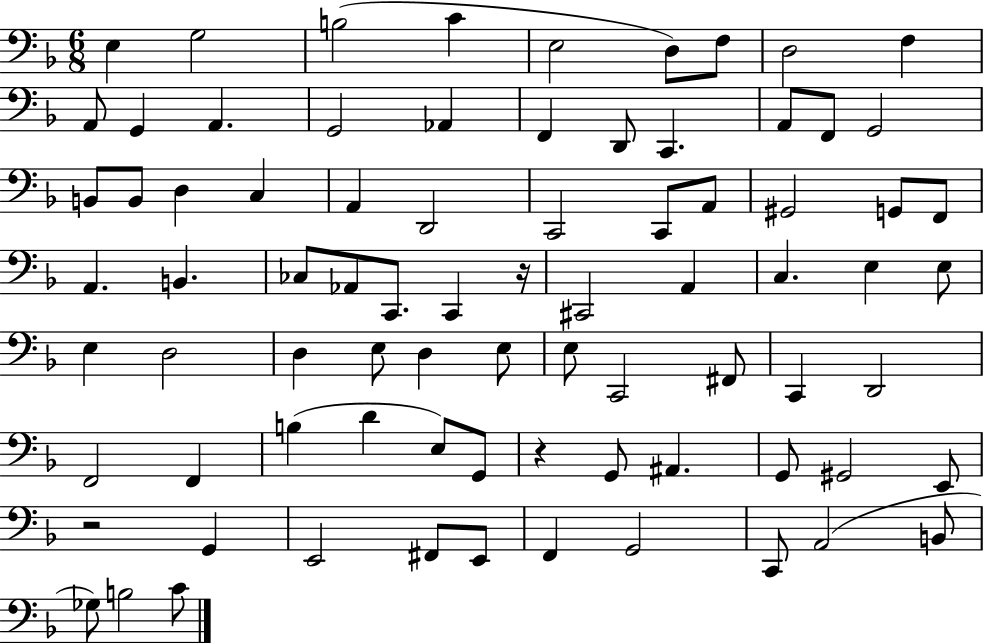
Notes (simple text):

E3/q G3/h B3/h C4/q E3/h D3/e F3/e D3/h F3/q A2/e G2/q A2/q. G2/h Ab2/q F2/q D2/e C2/q. A2/e F2/e G2/h B2/e B2/e D3/q C3/q A2/q D2/h C2/h C2/e A2/e G#2/h G2/e F2/e A2/q. B2/q. Cb3/e Ab2/e C2/e. C2/q R/s C#2/h A2/q C3/q. E3/q E3/e E3/q D3/h D3/q E3/e D3/q E3/e E3/e C2/h F#2/e C2/q D2/h F2/h F2/q B3/q D4/q E3/e G2/e R/q G2/e A#2/q. G2/e G#2/h E2/e R/h G2/q E2/h F#2/e E2/e F2/q G2/h C2/e A2/h B2/e Gb3/e B3/h C4/e